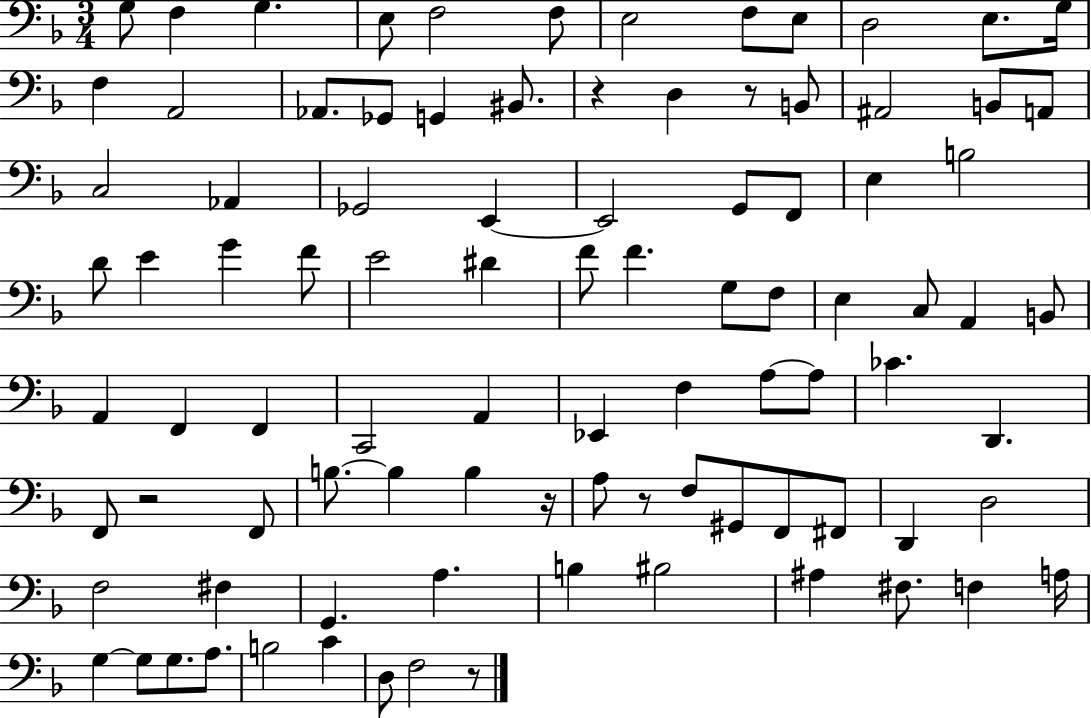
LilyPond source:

{
  \clef bass
  \numericTimeSignature
  \time 3/4
  \key f \major
  g8 f4 g4. | e8 f2 f8 | e2 f8 e8 | d2 e8. g16 | \break f4 a,2 | aes,8. ges,8 g,4 bis,8. | r4 d4 r8 b,8 | ais,2 b,8 a,8 | \break c2 aes,4 | ges,2 e,4~ | e,2 g,8 f,8 | e4 b2 | \break d'8 e'4 g'4 f'8 | e'2 dis'4 | f'8 f'4. g8 f8 | e4 c8 a,4 b,8 | \break a,4 f,4 f,4 | c,2 a,4 | ees,4 f4 a8~ a8 | ces'4. d,4. | \break f,8 r2 f,8 | b8.~ b4 b4 r16 | a8 r8 f8 gis,8 f,8 fis,8 | d,4 d2 | \break f2 fis4 | g,4. a4. | b4 bis2 | ais4 fis8. f4 a16 | \break g4~ g8 g8. a8. | b2 c'4 | d8 f2 r8 | \bar "|."
}